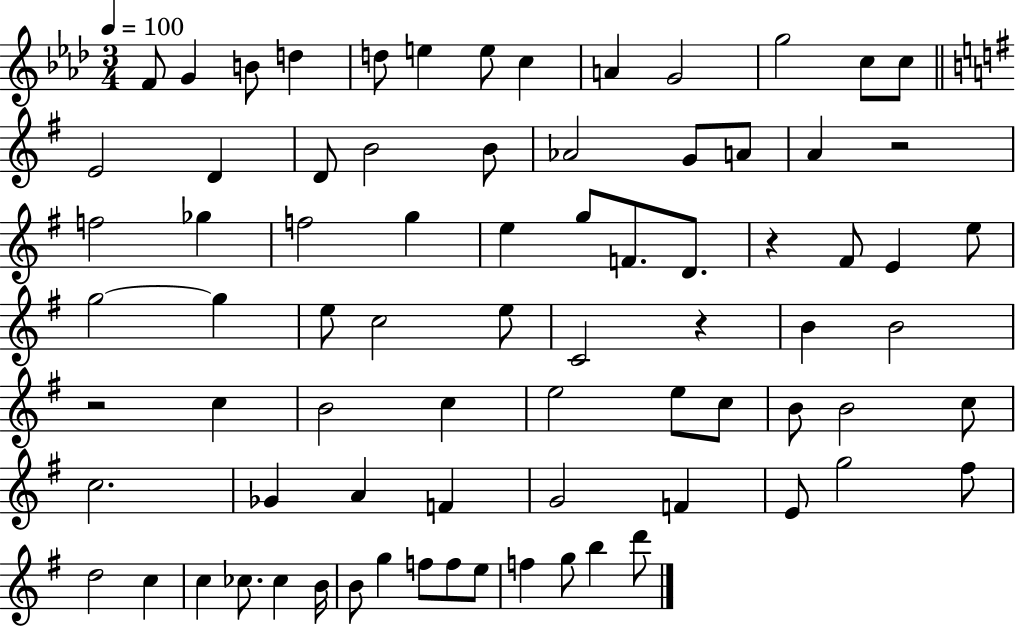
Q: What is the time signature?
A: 3/4